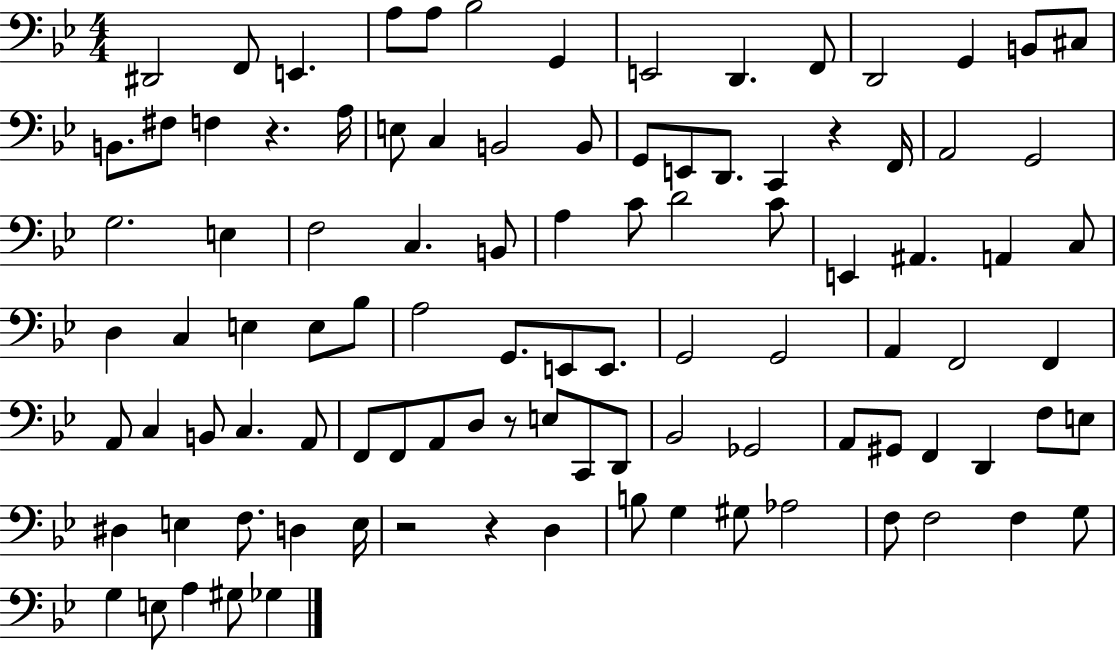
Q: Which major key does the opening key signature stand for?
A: Bb major